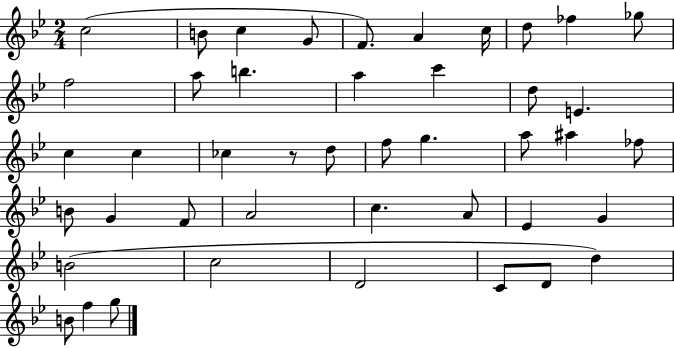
X:1
T:
M:2/4
L:1/8
K:Bb
(c4 | =B c2 G | F3/2) A2 c/2 | d _f2 _g |
f4 | a =b3 | a2 c'2 | d =E3 |
c2 c2 | _c2 z d | f g3 | a ^a2 _f |
=B G2 F | A4 | c3 A | E2 G2 |
(=B4 | c4 | D4 | C D d2) |
=B f2 g |]